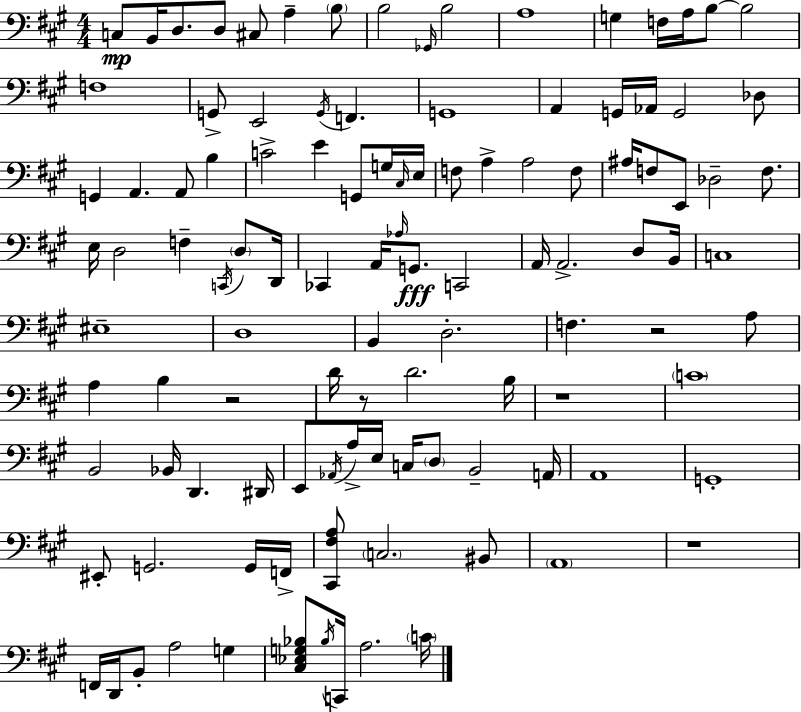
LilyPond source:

{
  \clef bass
  \numericTimeSignature
  \time 4/4
  \key a \major
  c8\mp b,16 d8. d8 cis8 a4-- \parenthesize b8 | b2 \grace { ges,16 } b2 | a1 | g4 f16 a16 b8~ b2 | \break f1 | g,8-> e,2 \acciaccatura { g,16 } f,4. | g,1 | a,4 g,16 aes,16 g,2 des8 | \break g,4 a,4. a,8 b4 | c'2-> e'4 g,8 g16 \grace { cis16 } e16 | f8 a4-> a2 f8 | ais16 f8 e,8 des2-- f8. | \break e16 d2 f4-- \acciaccatura { c,16 } \parenthesize d8 d,16 | ces,4 a,16 \grace { aes16 } g,8.\fff c,2 | a,16 a,2.-> d8 b,16 | c1 | \break eis1-- | d1 | b,4 d2.-. | f4. r2 a8 | \break a4 b4 r2 | d'16 r8 d'2. b16 | r1 | \parenthesize c'1 | \break b,2 bes,16 d,4. dis,16 | e,8 \acciaccatura { aes,16 } a16-> e16 c16 \parenthesize d8 b,2-- a,16 | a,1 | g,1-. | \break eis,8-. g,2. g,16 f,16-> | <cis, fis a>8 \parenthesize c2. bis,8 | \parenthesize a,1 | r1 | \break f,16 d,16 b,8-. a2 g4 | <cis ees g bes>8 \acciaccatura { bes16 } c,16 a2. \parenthesize c'16 | \bar "|."
}